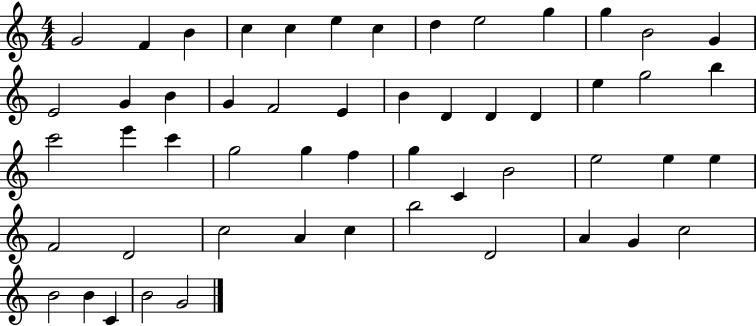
X:1
T:
M:4/4
L:1/8
K:C
G4 F2 B2 | c2 c2 e2 c2 | d2 e4 g2 | g2 B4 G2 |
E4 G2 B2 | G2 F4 E2 | B2 D2 D2 D2 | e2 g4 b2 |
c'4 e'2 c'2 | g4 g2 f2 | g2 C2 B4 | e4 e2 e2 |
F4 D4 | c4 A2 c2 | b4 D4 | A2 G2 c4 |
B4 B2 C2 | B4 G4 |]